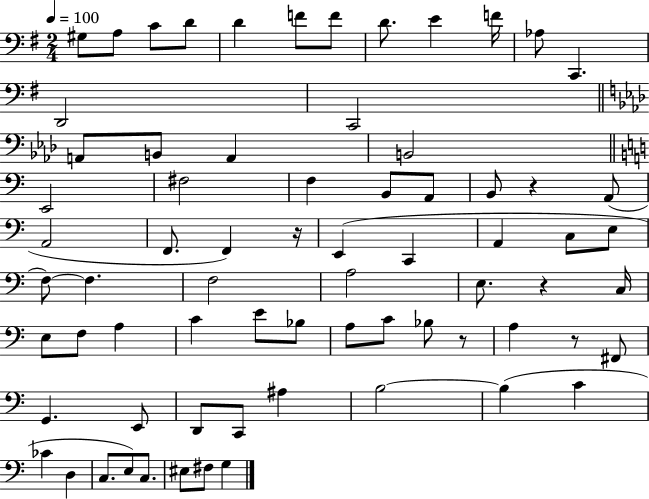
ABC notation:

X:1
T:
M:2/4
L:1/8
Q:1/4=100
K:G clef=bass
^G, A, C D | D2 =F =F | D3/2 E2 =F/2 | _A, C,,3 |
D,,4 | C,,4 ||
K:Ab clef=bass
=A,, =B,, =A,,2 | =B,,4 ||
K:C clef=bass
E,,4 | ^F,4 | F,2 B,, A,, | B,, z2 (A,, |
A,,4 | F,,3/2 F,,2) z/2 | (E,,2 C,,2 | A,,2 C, E, |
F,-) F,3 | F,4 | A,4 | E,3/2 z2 C,/2 |
E, F, A,2 | C2 E _B, | A, C _B, z | A,2 z ^F,, |
G,,3 E,, | D,, C,, ^A,2 | B,4- | (B,2 C2 |
_C2 D,2 | C,3/2 E,) C,3/2 | ^E, ^F, G,2 |]